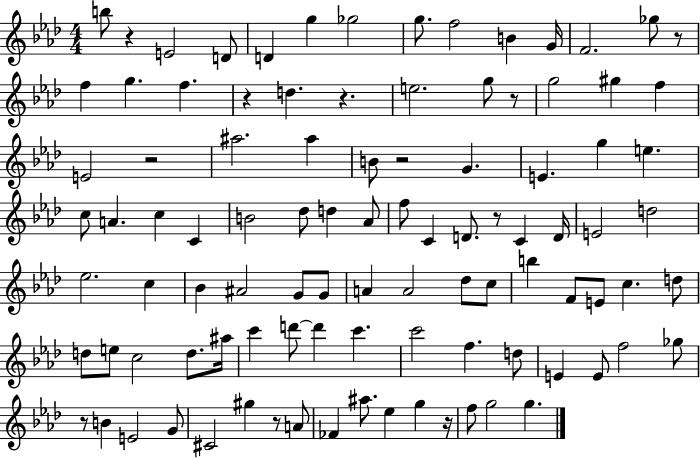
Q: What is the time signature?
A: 4/4